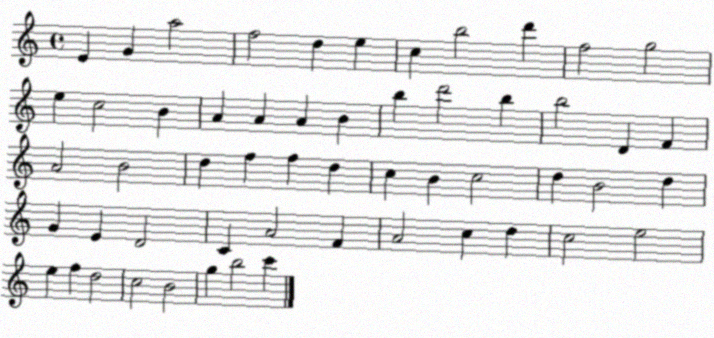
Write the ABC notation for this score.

X:1
T:
M:C
L:1/8
K:C
E2 G2 a4 | f4 d2 e2 | c2 b4 d'2 | f4 g4 |
e2 c4 B2 | A2 A2 A2 B2 | b2 d'4 b2 | b4 D2 F2 |
A4 B4 | d2 f2 f2 d2 | c2 B2 c4 | d2 B4 d2 |
G2 E2 D4 | C2 A4 F2 | A4 c2 d2 | c4 e4 |
e2 f2 d4 | c4 B4 | g2 b4 c'2 |]